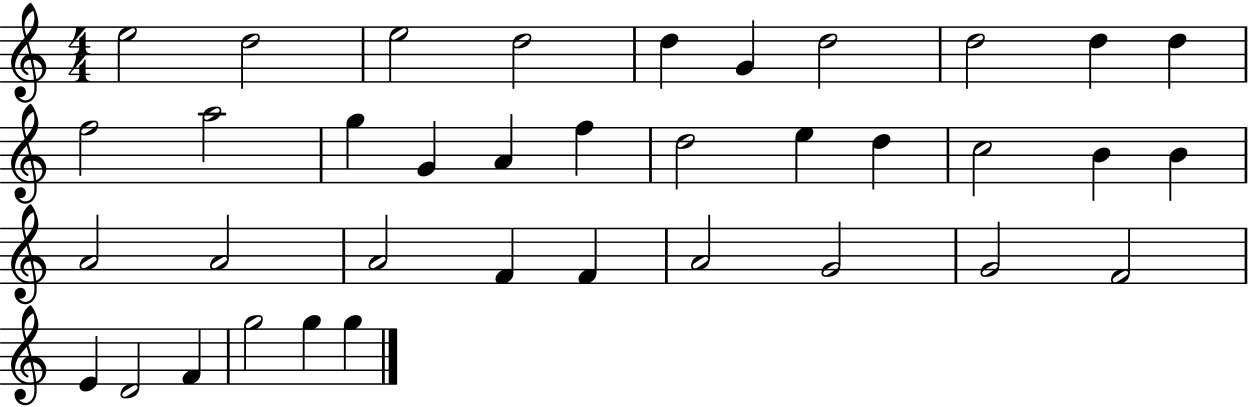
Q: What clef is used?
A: treble